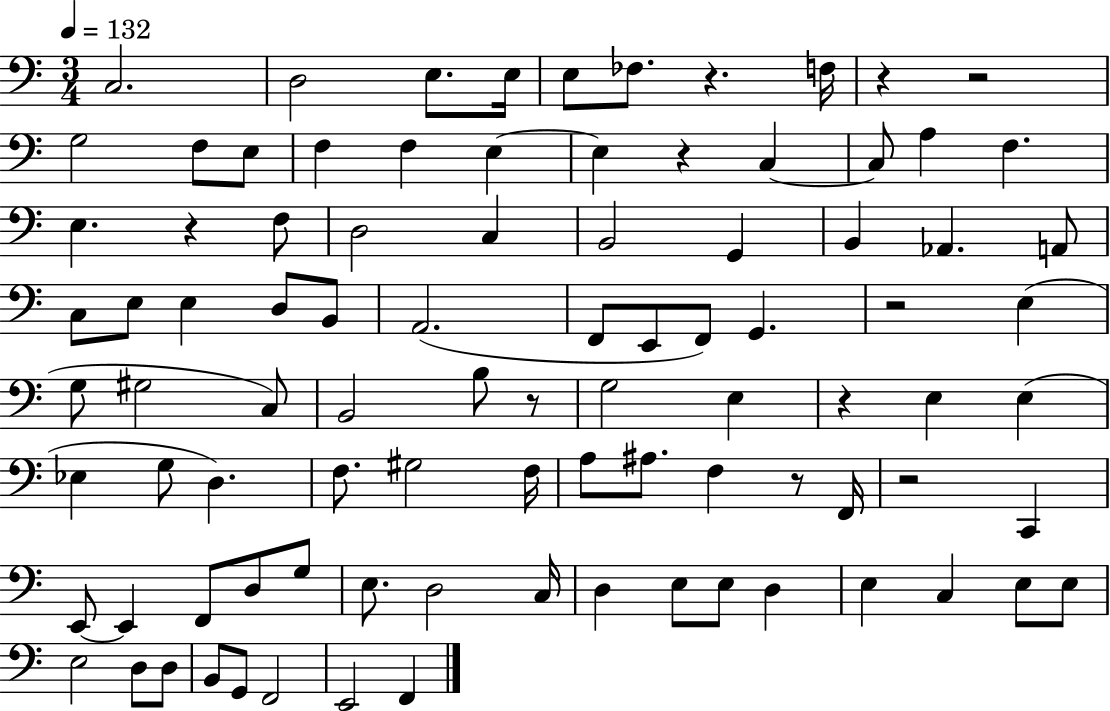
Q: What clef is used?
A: bass